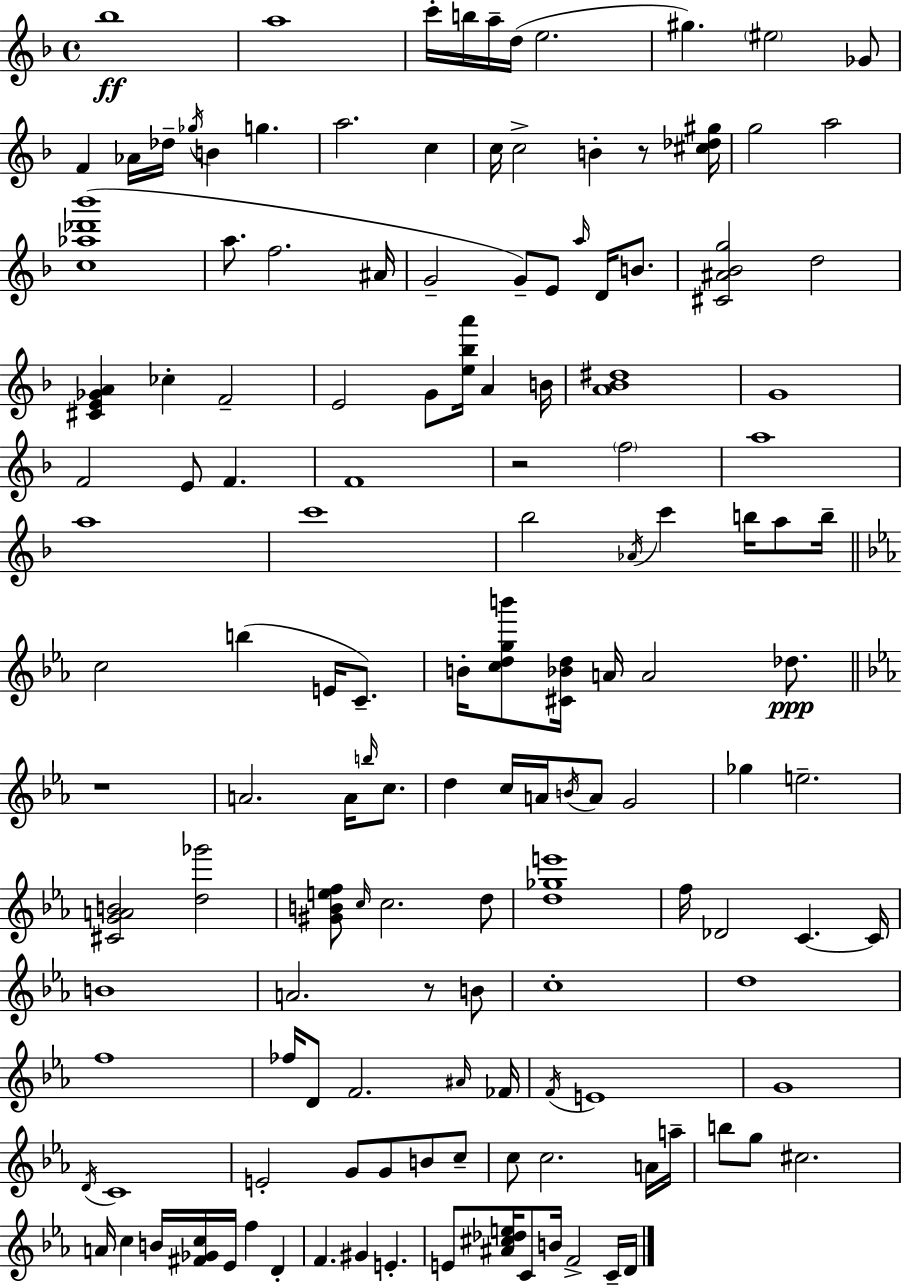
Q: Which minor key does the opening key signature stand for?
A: D minor